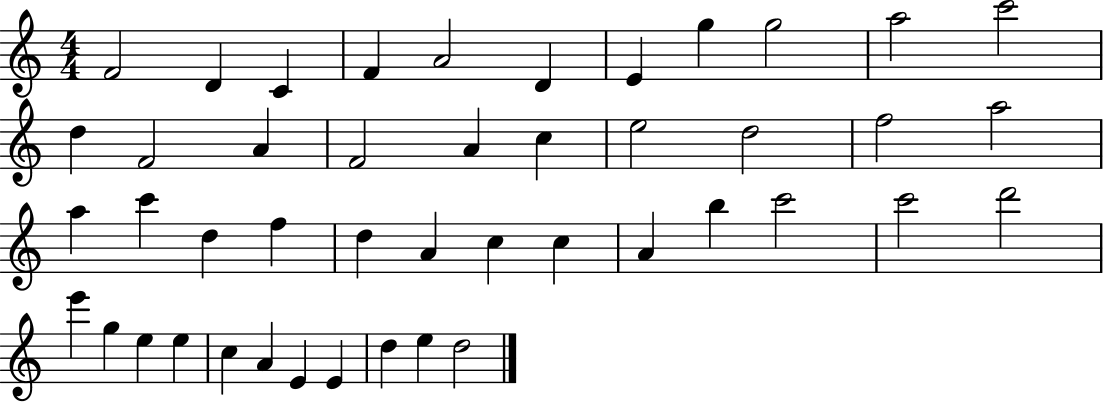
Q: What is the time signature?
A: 4/4